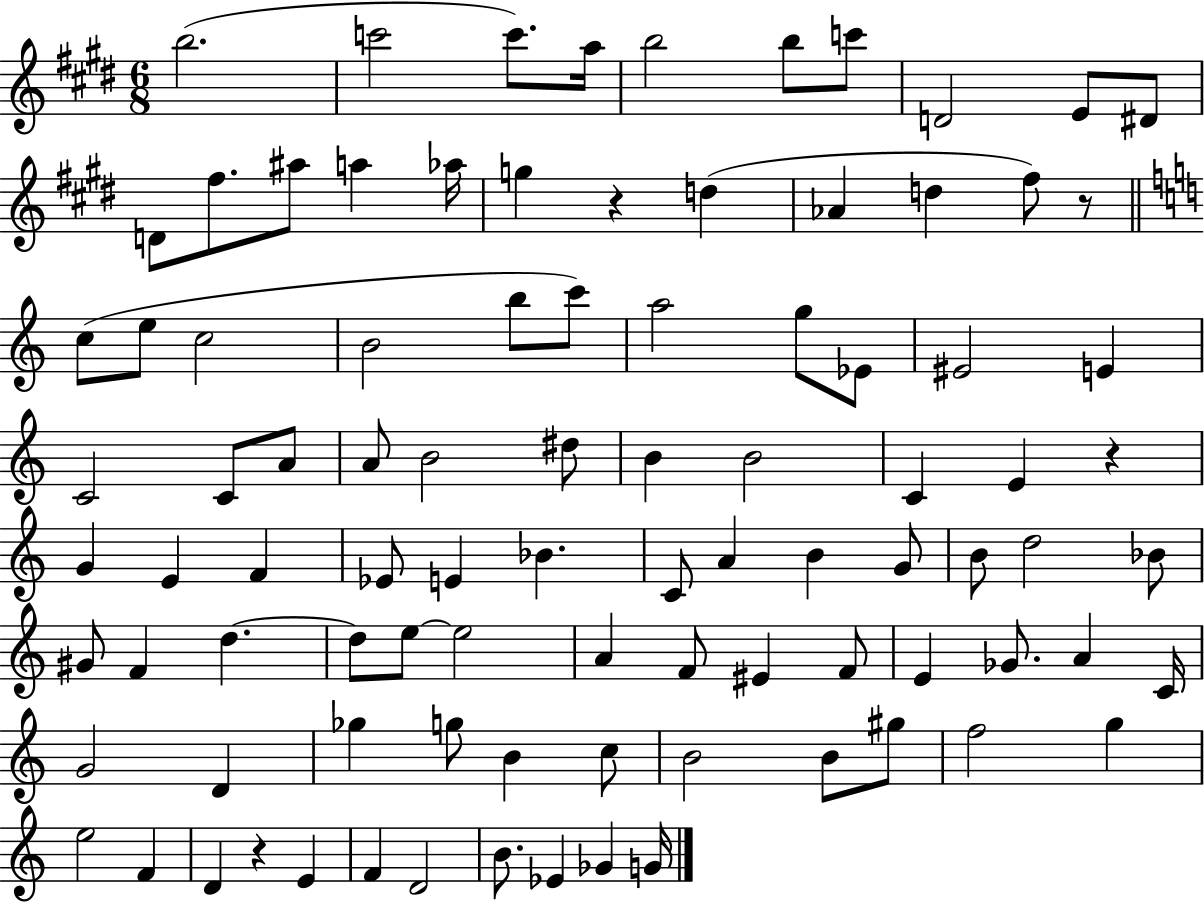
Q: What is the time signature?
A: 6/8